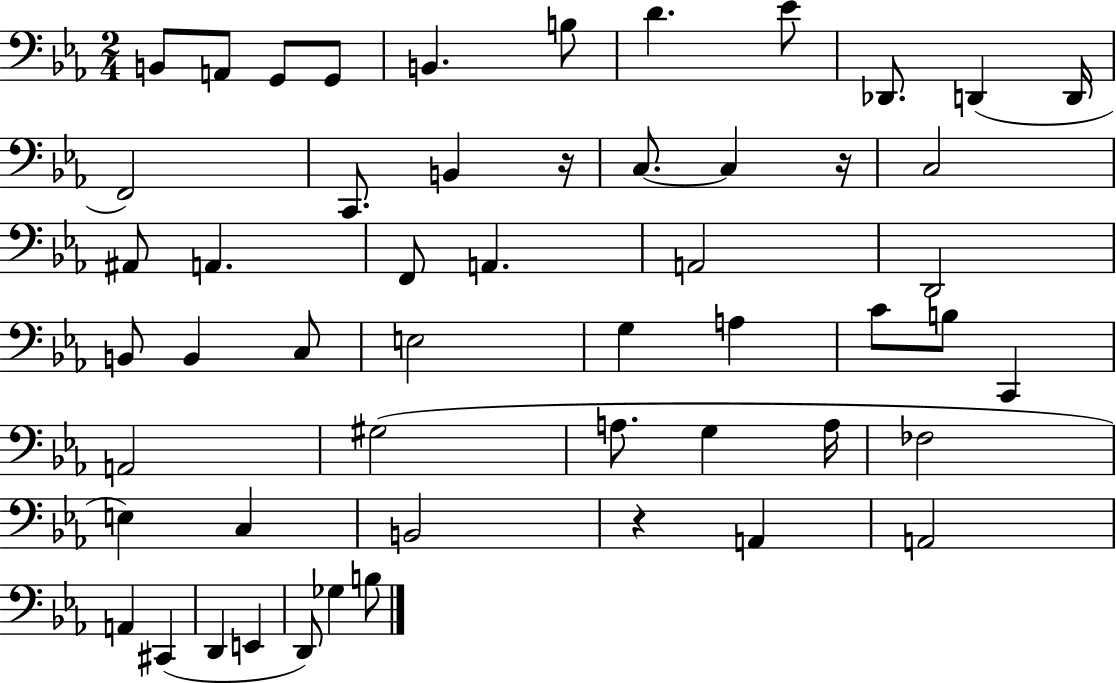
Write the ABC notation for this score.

X:1
T:
M:2/4
L:1/8
K:Eb clef=bass
=B,, =A,, G,, G,, | =B,,3 =B, | D3 E | _D,,3/2 (=D,,2 =D,,/2 |
F,,4) | C,,3/2 =B,,2 z/2 | C,3/2- C,2 z/2 | C,4 |
^A,, =A,,3 | F,, =A,,3 | =A,,4 | D,,4 |
=B,, =B,,2 C, | =E,4 | G,2 =A,2 | C =B, C,,2 |
=A,,4 | (^G,4 | =A,3/2 G,2 =A,/2 | _F,4 |
=E,2) C,2 | =B,,4 | z2 =A,,2 | =A,,4 |
=A,,2 (^C,,2 | D,,2 =E,,2 | D,,) _G,2 =B, |]